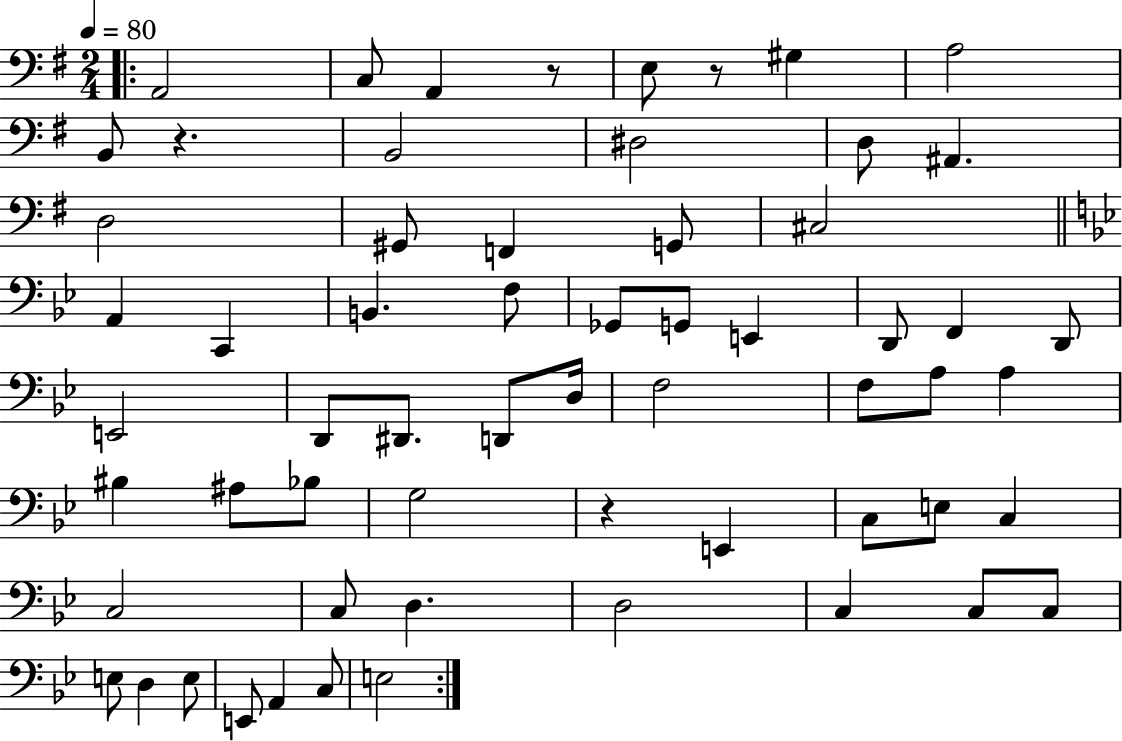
A2/h C3/e A2/q R/e E3/e R/e G#3/q A3/h B2/e R/q. B2/h D#3/h D3/e A#2/q. D3/h G#2/e F2/q G2/e C#3/h A2/q C2/q B2/q. F3/e Gb2/e G2/e E2/q D2/e F2/q D2/e E2/h D2/e D#2/e. D2/e D3/s F3/h F3/e A3/e A3/q B#3/q A#3/e Bb3/e G3/h R/q E2/q C3/e E3/e C3/q C3/h C3/e D3/q. D3/h C3/q C3/e C3/e E3/e D3/q E3/e E2/e A2/q C3/e E3/h